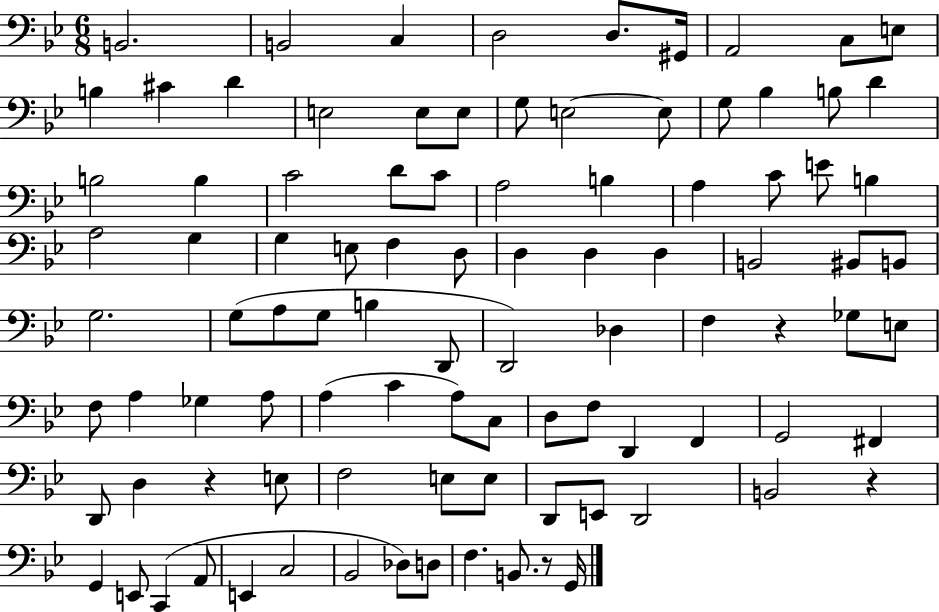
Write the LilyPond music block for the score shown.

{
  \clef bass
  \numericTimeSignature
  \time 6/8
  \key bes \major
  b,2. | b,2 c4 | d2 d8. gis,16 | a,2 c8 e8 | \break b4 cis'4 d'4 | e2 e8 e8 | g8 e2~ e8 | g8 bes4 b8 d'4 | \break b2 b4 | c'2 d'8 c'8 | a2 b4 | a4 c'8 e'8 b4 | \break a2 g4 | g4 e8 f4 d8 | d4 d4 d4 | b,2 bis,8 b,8 | \break g2. | g8( a8 g8 b4 d,8 | d,2) des4 | f4 r4 ges8 e8 | \break f8 a4 ges4 a8 | a4( c'4 a8) c8 | d8 f8 d,4 f,4 | g,2 fis,4 | \break d,8 d4 r4 e8 | f2 e8 e8 | d,8 e,8 d,2 | b,2 r4 | \break g,4 e,8 c,4( a,8 | e,4 c2 | bes,2 des8) d8 | f4. b,8. r8 g,16 | \break \bar "|."
}